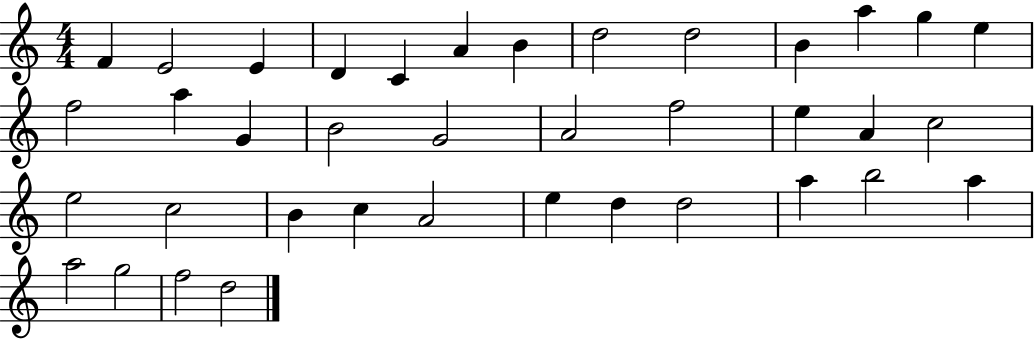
F4/q E4/h E4/q D4/q C4/q A4/q B4/q D5/h D5/h B4/q A5/q G5/q E5/q F5/h A5/q G4/q B4/h G4/h A4/h F5/h E5/q A4/q C5/h E5/h C5/h B4/q C5/q A4/h E5/q D5/q D5/h A5/q B5/h A5/q A5/h G5/h F5/h D5/h